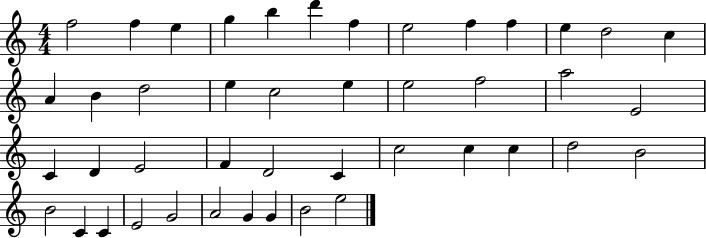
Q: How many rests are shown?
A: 0